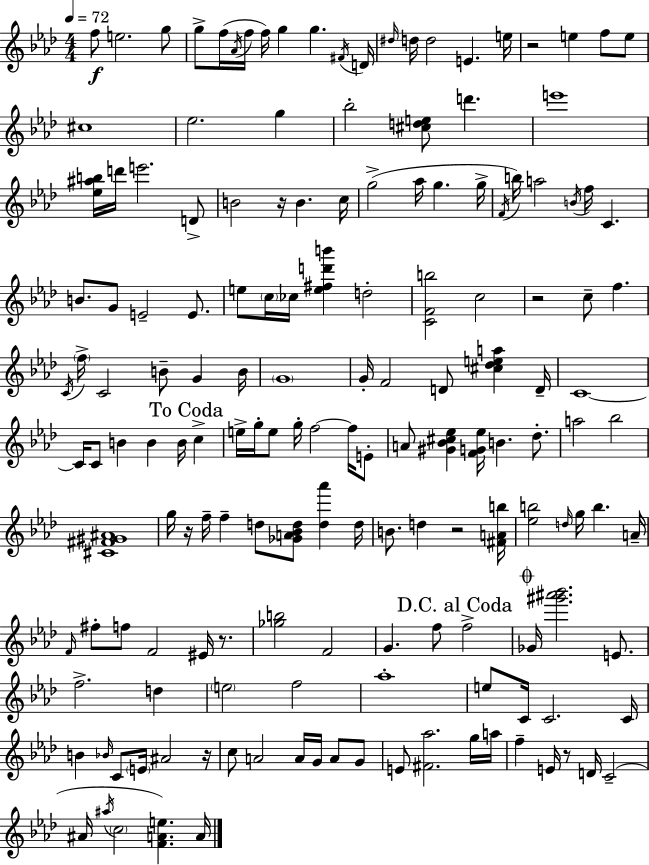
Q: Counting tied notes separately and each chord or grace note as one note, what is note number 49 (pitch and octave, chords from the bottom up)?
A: E5